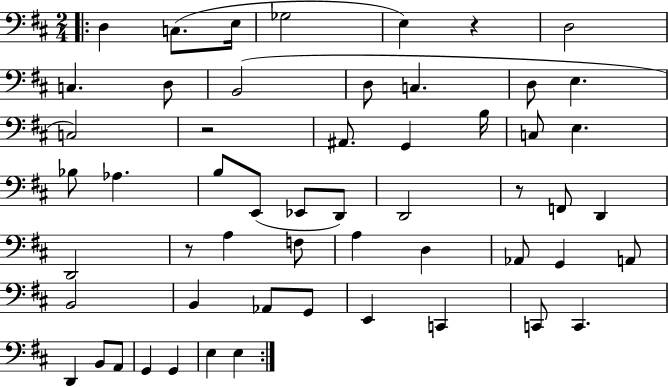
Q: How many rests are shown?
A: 4